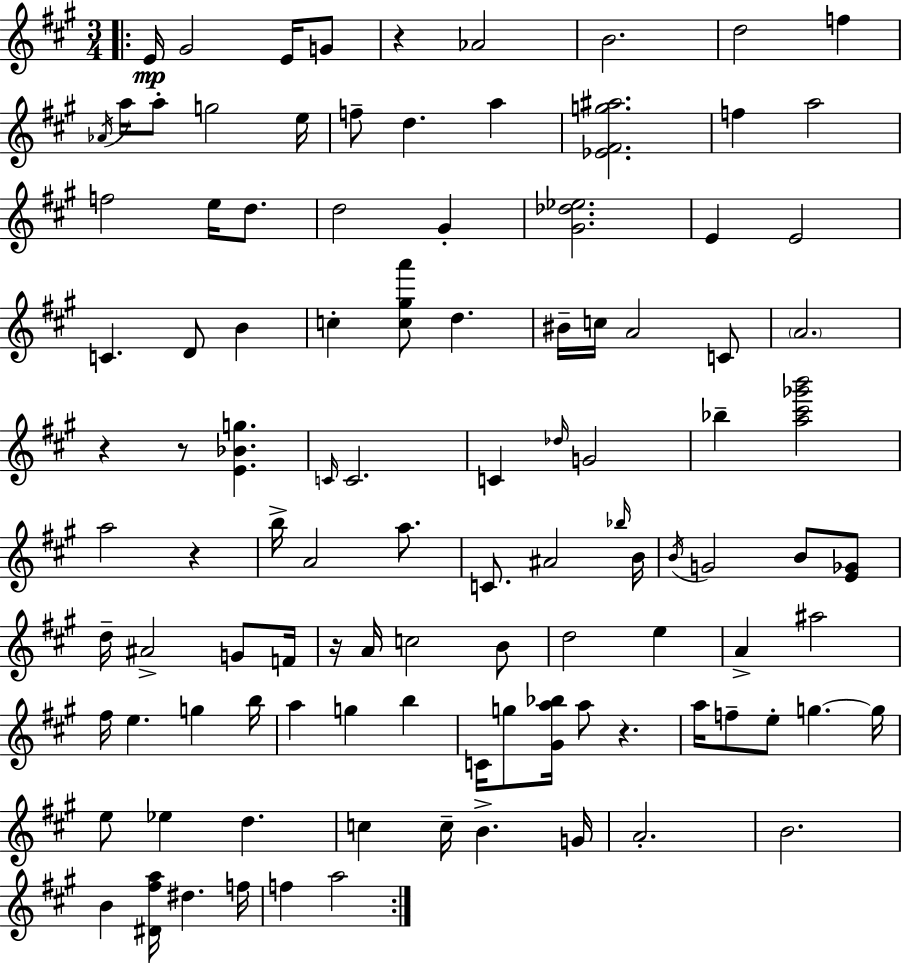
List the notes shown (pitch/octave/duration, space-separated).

E4/s G#4/h E4/s G4/e R/q Ab4/h B4/h. D5/h F5/q {Ab4/s} A5/s A5/e G5/h E5/s F5/e D5/q. A5/q [Eb4,F#4,G5,A#5]/h. F5/q A5/h F5/h E5/s D5/e. D5/h G#4/q [G#4,Db5,Eb5]/h. E4/q E4/h C4/q. D4/e B4/q C5/q [C5,G#5,A6]/e D5/q. B#4/s C5/s A4/h C4/e A4/h. R/q R/e [E4,Bb4,G5]/q. {C4/s} C4/h. C4/q {Db5/s} G4/h Bb5/q [A5,C#6,Gb6,B6]/h A5/h R/q B5/s A4/h A5/e. C4/e. A#4/h {Bb5/s} B4/s {B4/s} G4/h B4/e [E4,Gb4]/e D5/s A#4/h G4/e F4/s R/s A4/s C5/h B4/e D5/h E5/q A4/q A#5/h F#5/s E5/q. G5/q B5/s A5/q G5/q B5/q C4/s G5/e [G#4,A5,Bb5]/s A5/e R/q. A5/s F5/e E5/e G5/q. G5/s E5/e Eb5/q D5/q. C5/q C5/s B4/q. G4/s A4/h. B4/h. B4/q [D#4,F#5,A5]/s D#5/q. F5/s F5/q A5/h